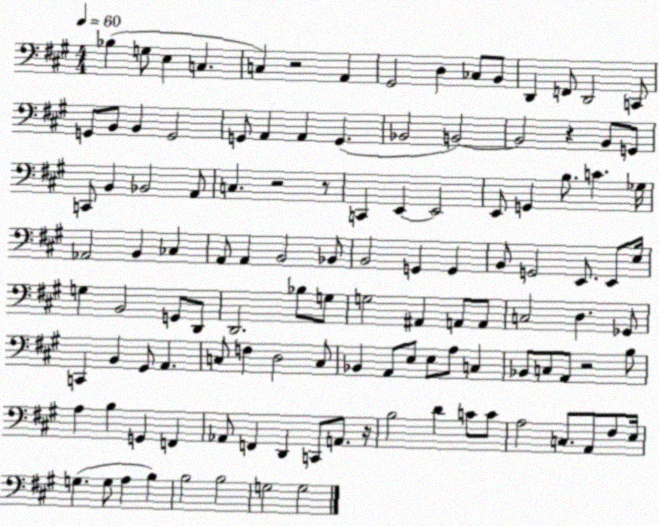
X:1
T:
M:4/4
L:1/8
Q:1/4=60
K:A clef=bass
(_B,2 =G, E,2 =C,3 | =C,2) z4 A,,2 | G,,4 D,2 _C, B,, | D,,2 =F,, D,,4 =C,, |
=G,, B,, B,,2 =G,,4 | =G,, A,,2 A,,2 (=G,,3 | _B,,4 =B,,4-) | B,,4 z2 B,, =G,, |
=C,, B,,2 _B,,4 A,, | =C,3 z4 z | =C,,2 E,,2- E,,4 | E,, =G,,2 B,3/2 =C3 _G,/2 |
_A,,4 B,,2 _C,2 | A,, A,,2 B,,4 _B,, | B,,4 =G,,2 =G,,2 | B,, =G,,4 E,,3/2 E,, E,/2 |
=G,2 B,,4 =G,, D,, | D,,6 _B, =G, | =G,4 ^A,,2 =A,, =A,, | =C,4 D,3 _G,, |
=C,,2 B,,2 G,, A,,3 | =C, =F,2 D,4 =C, | _B,,2 A,, E, E, A, =C,2 | _B,, =C, A,, z4 =B, |
A,2 B,2 =G,,2 =F,,2 | _A,, =F,,2 D,,2 =C,, =A,,3/2 z/2 | B,4 D2 =C =C | A,4 =C,3/2 A,, F, E,/2 |
(=G,3 =G, A,2 B,2) | B,4 B,4 | =G,4 =G,4 |]